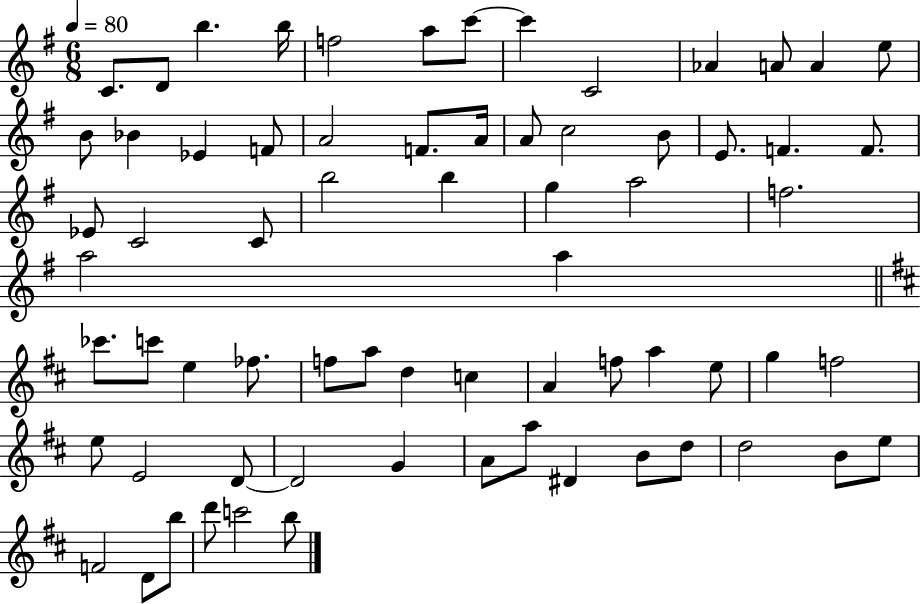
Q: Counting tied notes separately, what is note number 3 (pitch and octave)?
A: B5